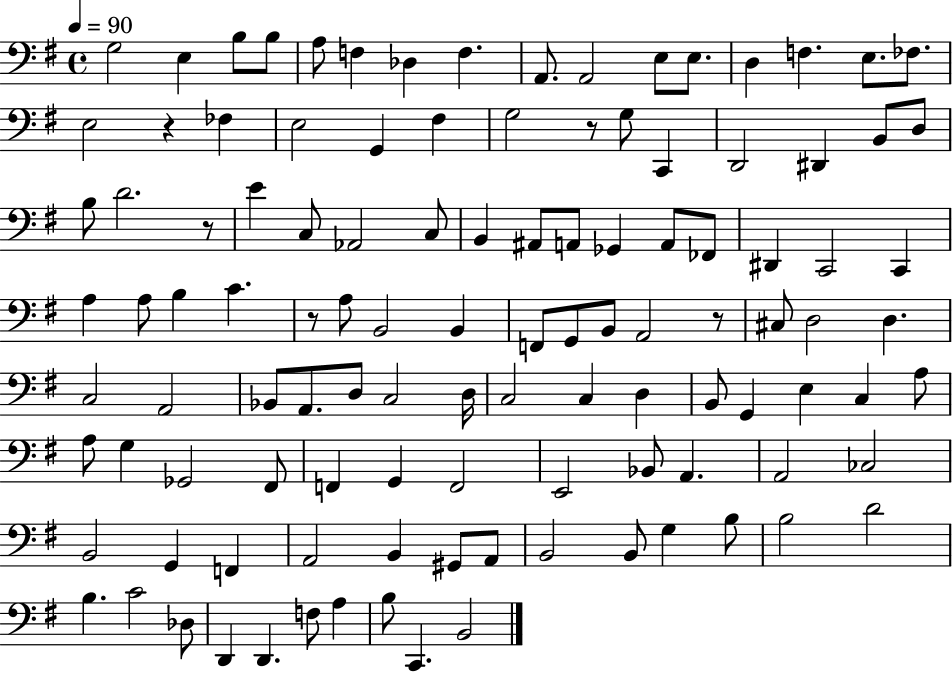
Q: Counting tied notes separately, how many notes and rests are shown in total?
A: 112